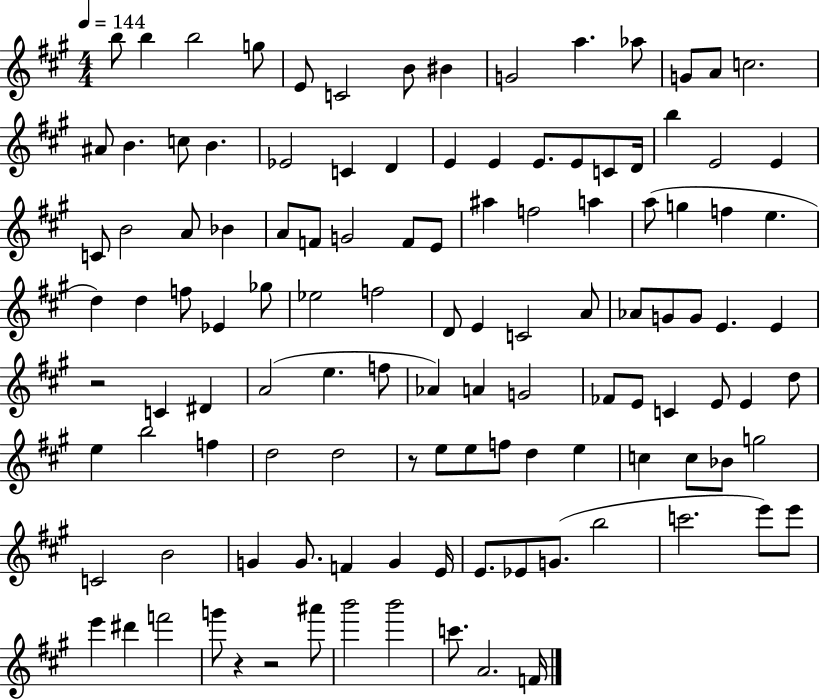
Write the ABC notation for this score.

X:1
T:
M:4/4
L:1/8
Q:1/4=144
K:A
b b2 b4 =g | E =C4 B ^B2 | =G4 a3 _a | =G A =c6 |
^A B3 =c B3 | _E4 =C2 D2 | E2 E2 E3/2 E =C D/2 | b2 E4 E2 |
=C B4 A _B2 | A =F =G4 =F E | ^a2 =f4 =a2 | (a =g2 =f2 e3 |
d2) d2 =f _E2 _g | _e4 =f4 | D E2 =C4 A | _A =G =G E3 E2 |
z4 =C2 ^D2 | (A4 e3 =f | _A2) =A2 =G4 | _F E =C2 E E2 d |
e2 b4 =f2 | d4 d4 | z e e =f d2 e2 | =c2 =c _B =g4 |
=C4 B4 | =G2 =G3/2 =F2 =G2 E/2 | E3/2 _E (=G3/2 b4 | =c'6 e') e' |
e'2 ^d'2 =f'4 | =g' z2 z4 ^a' | b'4 b'4 | =c'3/2 A6 =F/2 |]